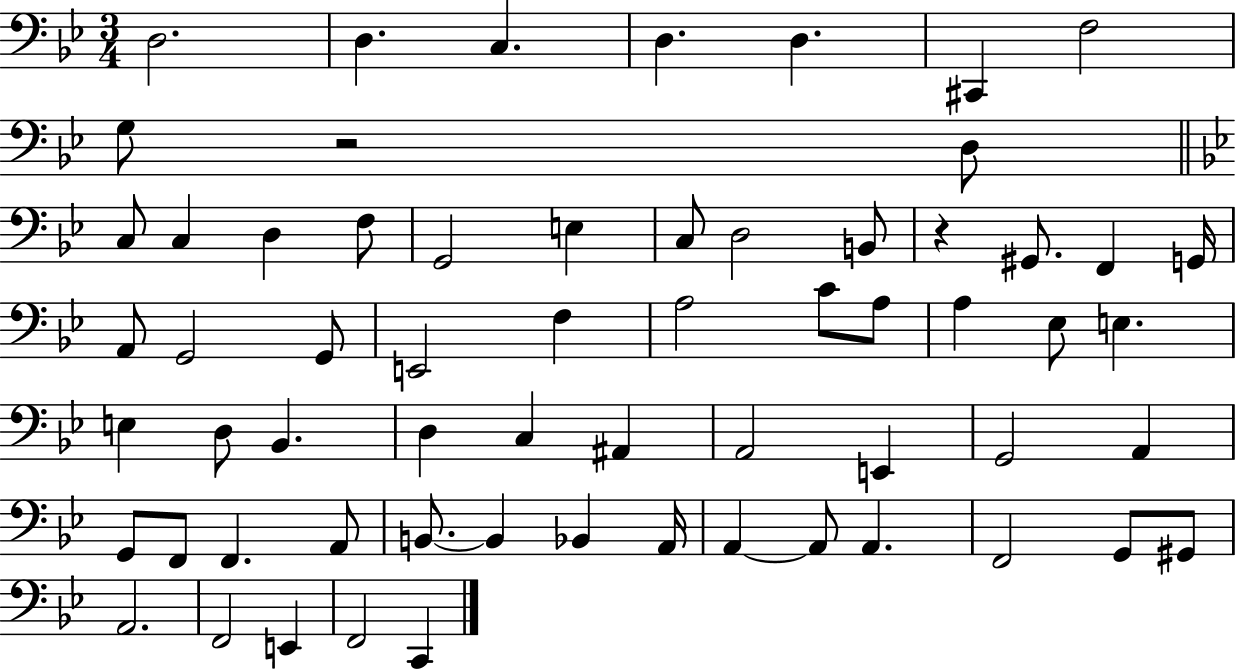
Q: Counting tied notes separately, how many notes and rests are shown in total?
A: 63